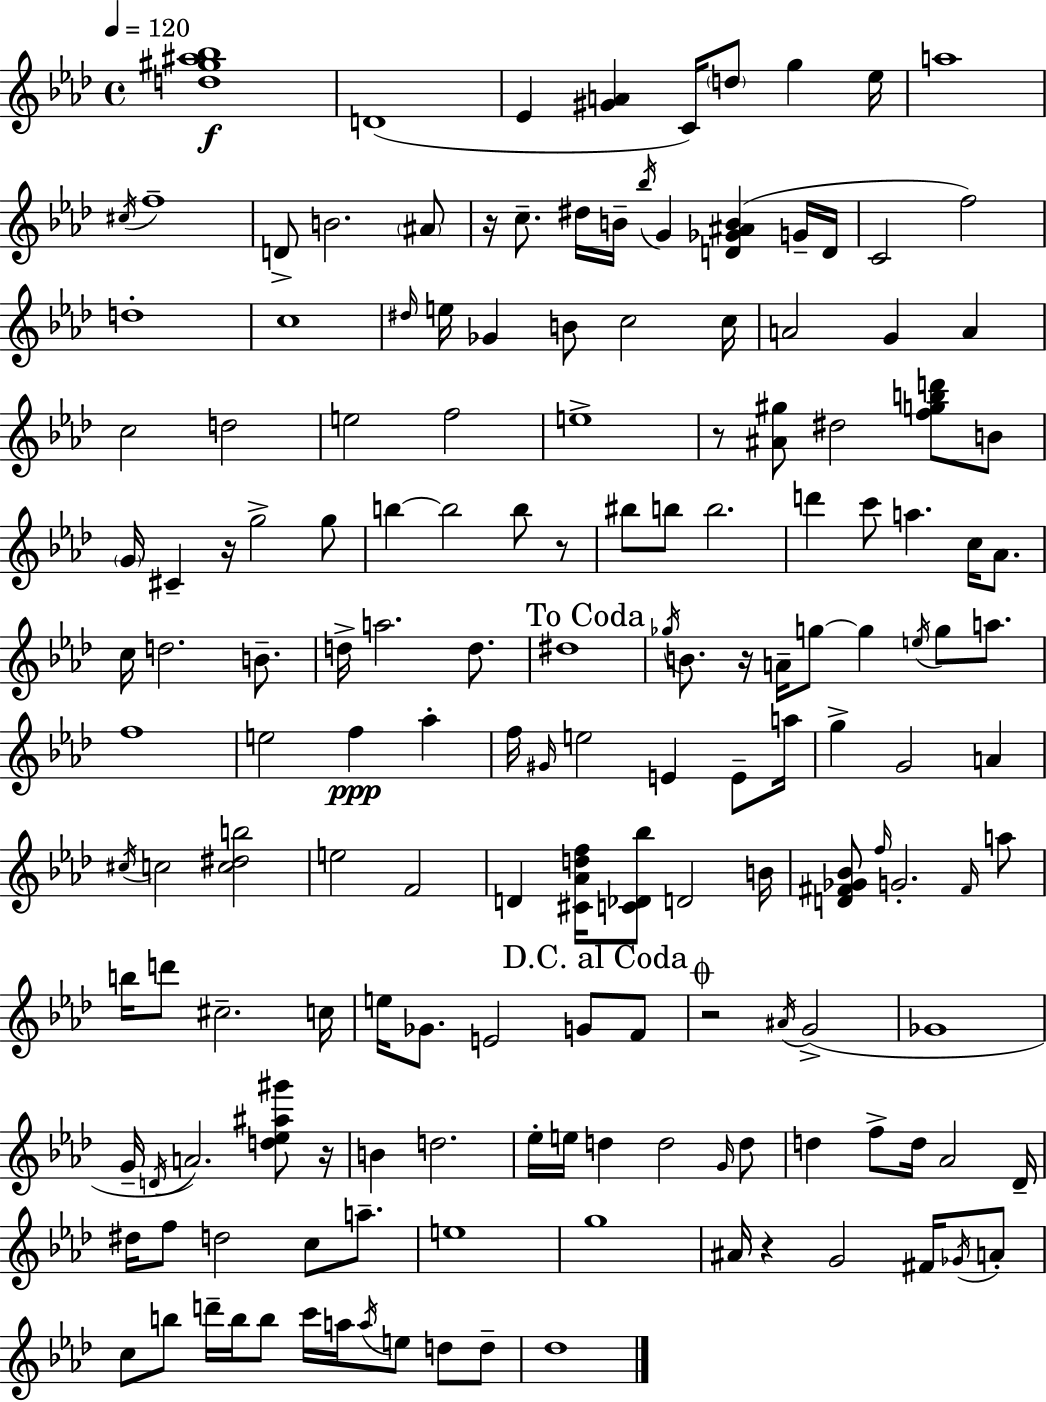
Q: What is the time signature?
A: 4/4